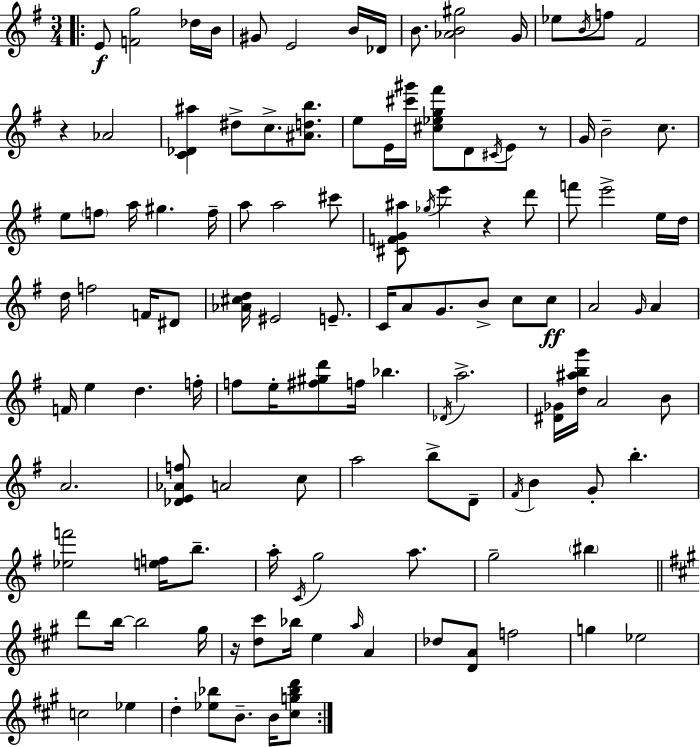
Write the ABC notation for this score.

X:1
T:
M:3/4
L:1/8
K:Em
|: !f!E [=Fg]4 _d/2 B/2 | ^G E4 B/2 _D/2 | B3/2 [_AB^g]4 =G/2 | _e {/B/2} =f ^F4 |
z2 _A4 | [C_D^a]2 !accent!^d !accent!c3/2 [^A=db]3/2 | e E/2 [^c'^g']/2 [^c_e=gf'] D {/^C/2} =E z | G/2 !tenuto!B4 c3/2 |
e =f a/2 ^g3 !tenuto!=f/2 | a a4 ^c' | [^C=FG^a] {/_g/2} e'2 z2 d' | =f' !accent!e'4 e/2 d/2 |
d/2 =f4 =F/2 ^D | [_A^cd]/2 ^E4 !tenuto!=E3/2 | C/2 A G3/2 !accent!B c !ff!c | A4 {G/2} A2 |
=F/2 e2 d3 .=f/2 | =f .e/2 [^f^gd'] =f/2 _b3 | {/_D/2} !accent!a6 | [^D_G]/2 [=d^ab=g']/2 =A4 B |
A6 | [_DE_A=f] =A4 c | a4 !accent!b !tenuto!D | {/F/2} B2 .G .b3 |
[_e=f']4 [=e=f]/2 !tenuto!b3/2 | .a/2 {/C/2} g4 a3/2 | !tenuto!g4 ^b2 ||
K:A
d' b/2- b4 g/2 | z/2 [dc'] _b/2 e2 {a/2} A2 | _d [=DA] =f4 | =g2 _e4 |
=c4 _e2 | .d2 [_e_b] !tenuto!=B3/2 =B/2 [c=g_bd'] :|